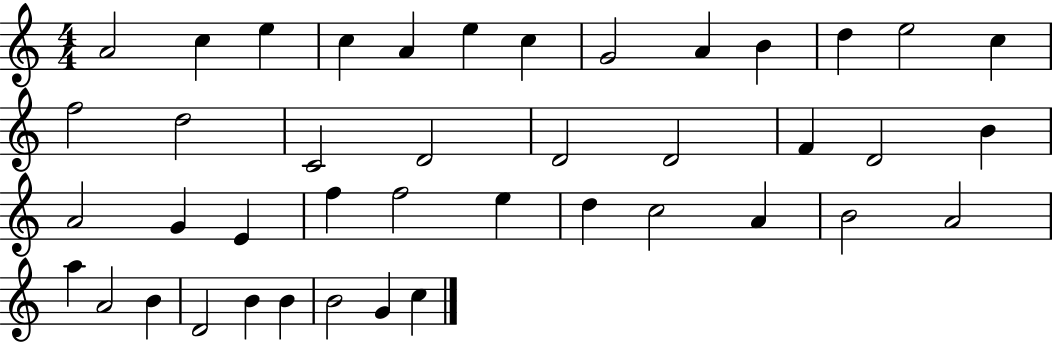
{
  \clef treble
  \numericTimeSignature
  \time 4/4
  \key c \major
  a'2 c''4 e''4 | c''4 a'4 e''4 c''4 | g'2 a'4 b'4 | d''4 e''2 c''4 | \break f''2 d''2 | c'2 d'2 | d'2 d'2 | f'4 d'2 b'4 | \break a'2 g'4 e'4 | f''4 f''2 e''4 | d''4 c''2 a'4 | b'2 a'2 | \break a''4 a'2 b'4 | d'2 b'4 b'4 | b'2 g'4 c''4 | \bar "|."
}